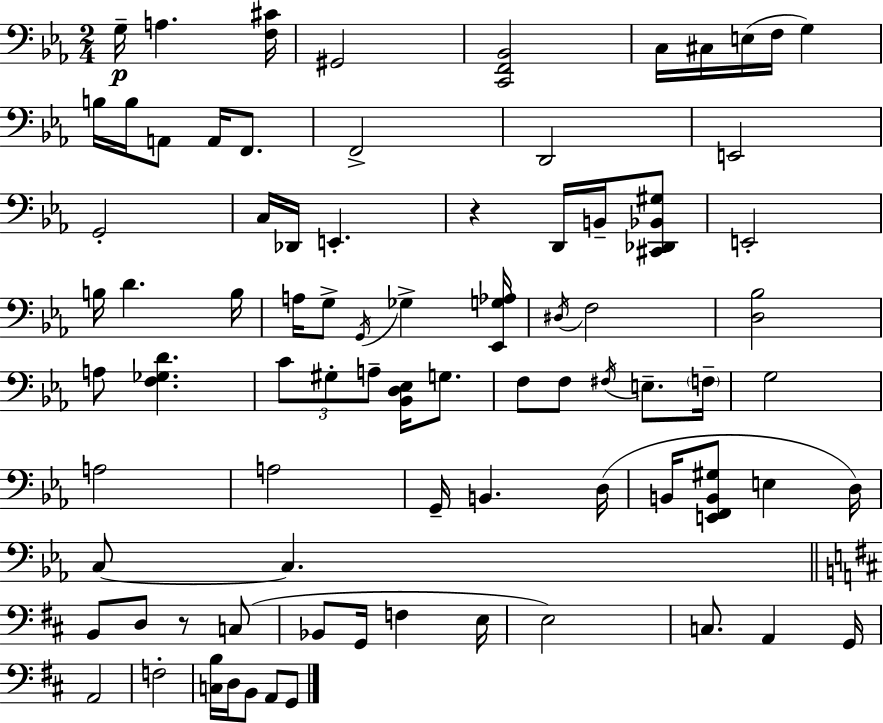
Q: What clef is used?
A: bass